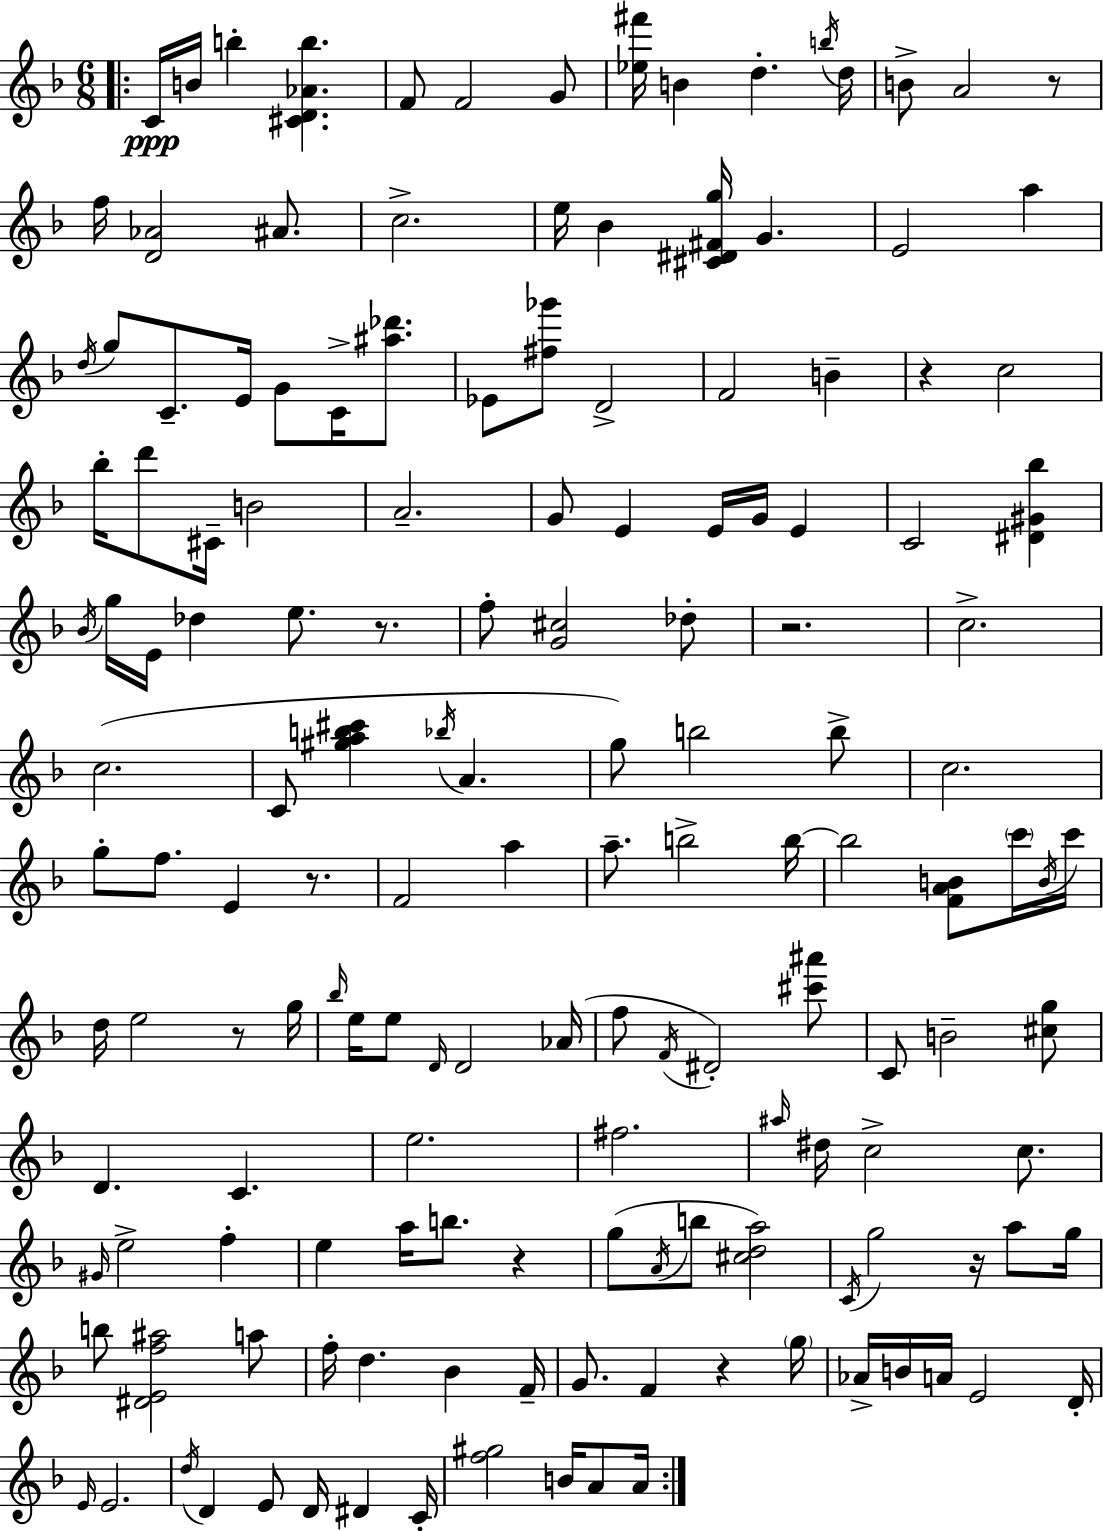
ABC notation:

X:1
T:
M:6/8
L:1/8
K:F
|: !ppp!C/2 =B/2 .=b2 [^CD_A=b]3 | F F4 G | [_e^f']/2 =B2 .d3 {/=b/2} d/2 | !accent!=B A4 z |
f/2 [D_A]4 ^A3/2 | !accent!c6 | e/2 B2 [^C^D^Fg]/2 G3 | E4 a2 |
{/d/2} g !tenuto!C3/2 E/2 G !accent!C/2 [^a_d']3/2 | _E [^f_g'] !accent!D4 | F4 !tenuto!=B2 | z2 c4 |
.b/2 d' !tenuto!^C/2 =B4 | !tenuto!A6 | G E2 E/2 G/2 E2 | C4 [^D^Gb]2 |
{/B/2} g/2 E/2 _d2 e3/2 z3/2 | .f [G^c]4 ._d | z6 | !accent!c6 |
(c6 | C [^ga=b^c']2 {/_b/2} A3 | g) =b4 !accent!=b | c6 |
.g f3/2 E2 z3/2 | F4 a2 | !tenuto!a3/2 !accent!=b4 =b/2- | =b4 [FA=B] c'/2 {/=B/2} c'/2 |
d/2 e4 z g/2 | {b/2} e/2 e {D/2} D4 (_A/2 | f {/F/2} .^D4) [^c'^a'] | C !tenuto!=B4 [^cg] |
D3 C3 | e6 | ^f6 | {^a/2} ^d/2 !accent!c4 c3/2 |
{^G/2} !accent!e4 .f2 | e2 a/2 =b3/2 z2 | (g {/A/2} =b [^cda]4) | {/C/2} g4 z/2 a g/2 |
=b [^DEf^a]4 =a | .f/2 d3 B2 !tenuto!F/2 | G3/2 F2 z2 g/2 | !accent!_A/2 =B/2 =A/2 E4 .D/2 |
{E/2} E6 | {/d/2} D2 E D/2 ^D2 .C/2 | [f^g]4 =B/2 A A/2 :|